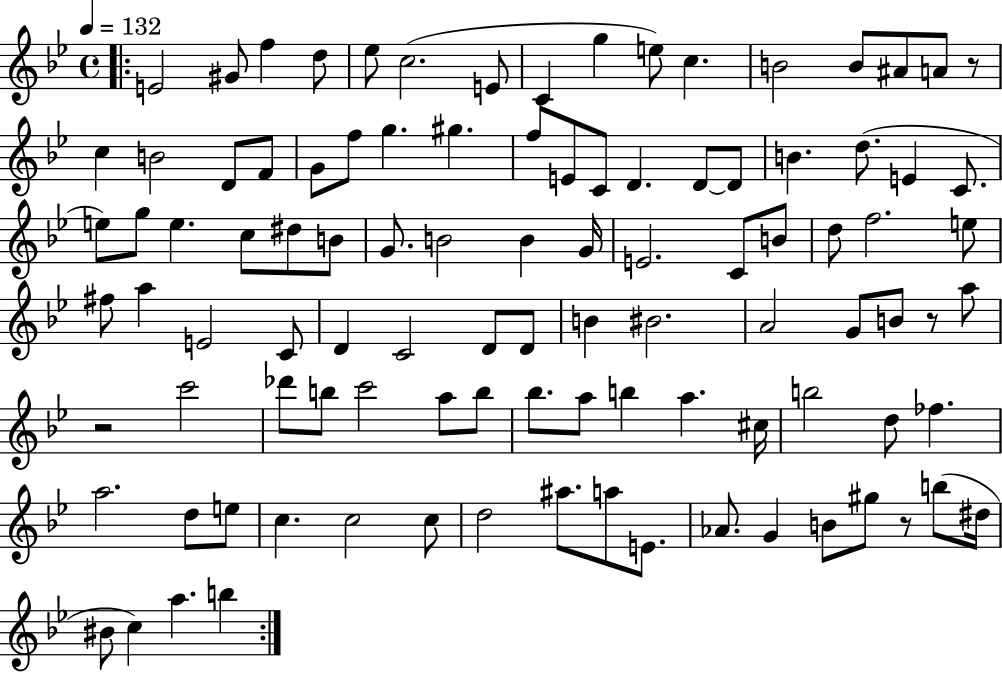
{
  \clef treble
  \time 4/4
  \defaultTimeSignature
  \key bes \major
  \tempo 4 = 132
  \repeat volta 2 { \bar ".|:" e'2 gis'8 f''4 d''8 | ees''8 c''2.( e'8 | c'4 g''4 e''8) c''4. | b'2 b'8 ais'8 a'8 r8 | \break c''4 b'2 d'8 f'8 | g'8 f''8 g''4. gis''4. | f''8 e'8 c'8 d'4. d'8~ d'8 | b'4. d''8.( e'4 c'8. | \break e''8) g''8 e''4. c''8 dis''8 b'8 | g'8. b'2 b'4 g'16 | e'2. c'8 b'8 | d''8 f''2. e''8 | \break fis''8 a''4 e'2 c'8 | d'4 c'2 d'8 d'8 | b'4 bis'2. | a'2 g'8 b'8 r8 a''8 | \break r2 c'''2 | des'''8 b''8 c'''2 a''8 b''8 | bes''8. a''8 b''4 a''4. cis''16 | b''2 d''8 fes''4. | \break a''2. d''8 e''8 | c''4. c''2 c''8 | d''2 ais''8. a''8 e'8. | aes'8. g'4 b'8 gis''8 r8 b''8( dis''16 | \break bis'8 c''4) a''4. b''4 | }
}